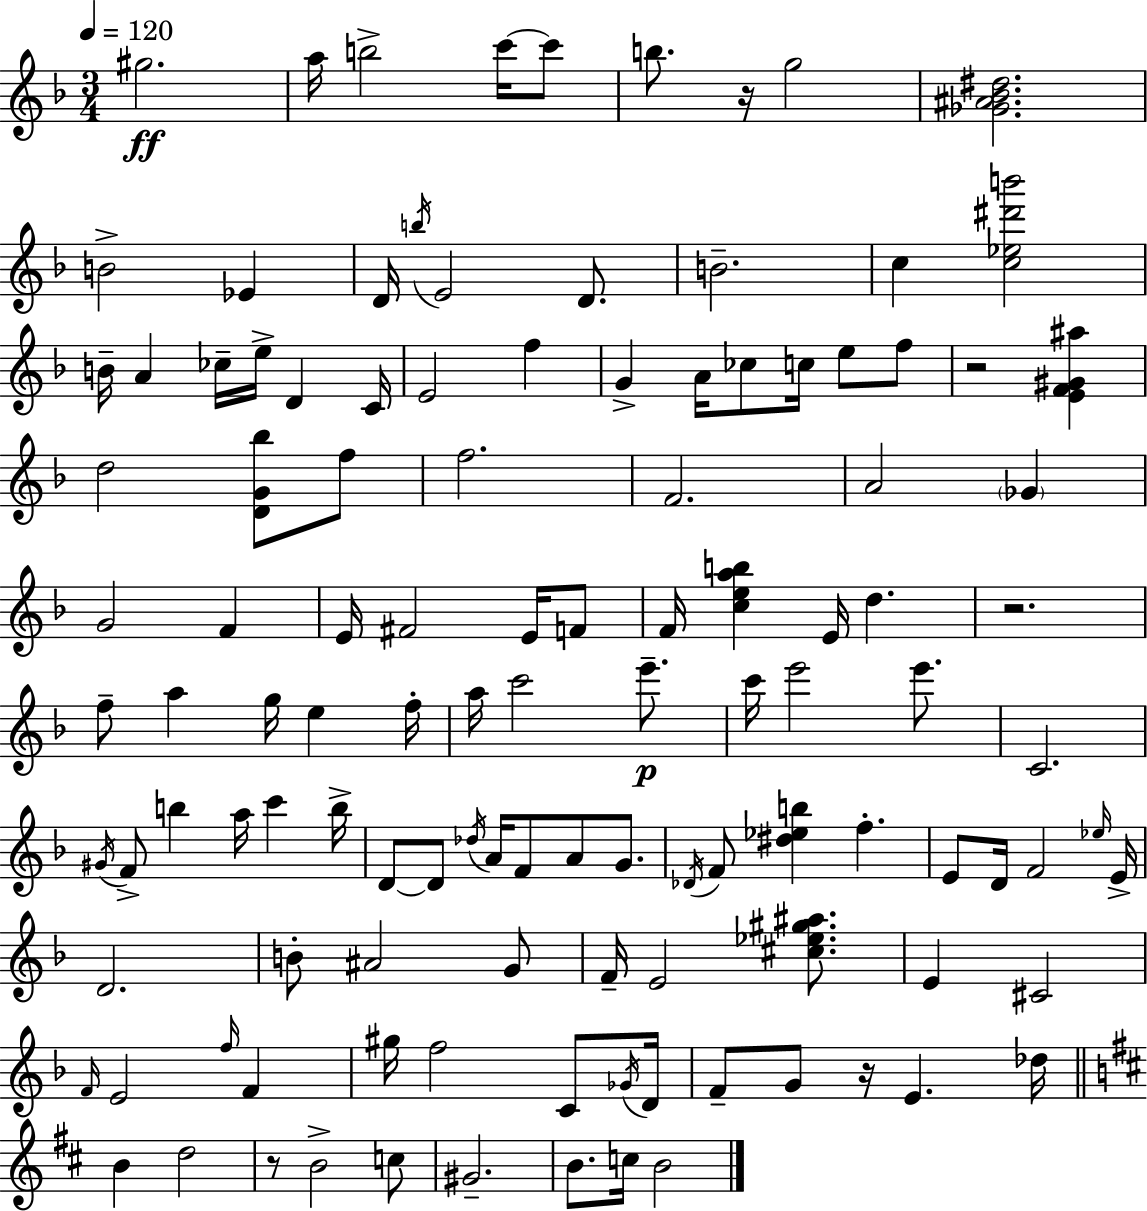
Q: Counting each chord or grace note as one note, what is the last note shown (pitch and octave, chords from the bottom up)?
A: B4